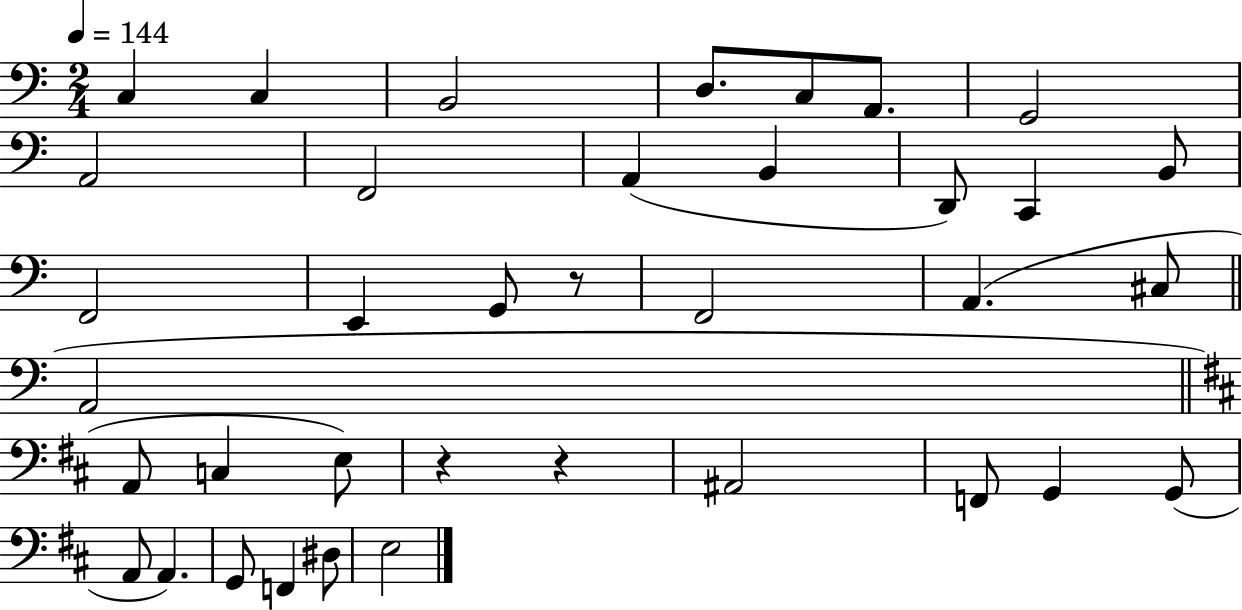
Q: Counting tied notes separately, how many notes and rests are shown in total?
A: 37